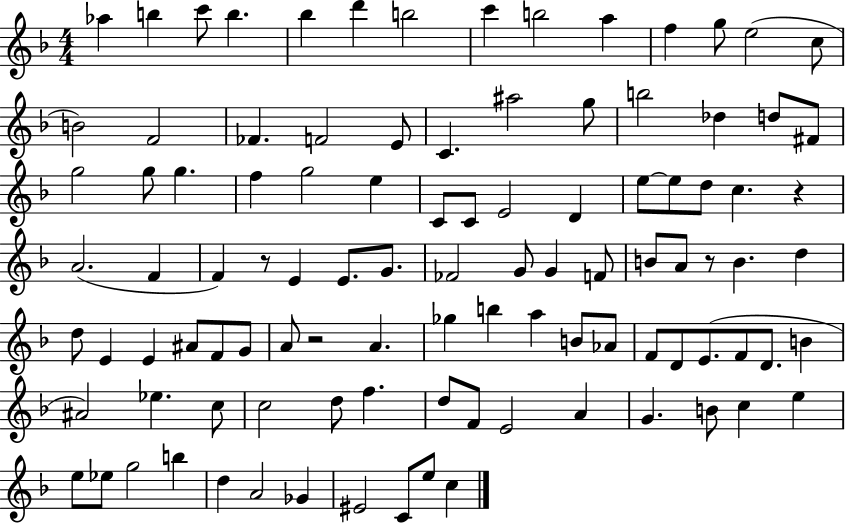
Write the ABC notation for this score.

X:1
T:
M:4/4
L:1/8
K:F
_a2 =b2 c' =b3 | b2 d'2 =b4 | c'2 =b4 a2 | f2 g (e4 c |
=B4) F4 | _F3 =F4 E | C3 ^a4 g | =b4 _d2 =d ^F |
g4 g g3 | f2 g4 e2 | C C E4 D2 | e- e d c3 z2 |
(A6 F2 | F2) z E2 E3/2 G3/2 | _F4 G G2 =F | =B A z =B3 d2 |
d E2 E2 ^A F G | A z4 A3 | _g2 =b2 a2 =B _A | F D (E3/2 F D3/2 =B2 |
^A4) _e3 c | c4 d f3 | d F E4 A2 | G3 =B c2 e2 |
e _e g4 =b2 | d2 A4 _G2 | ^E4 C =e c2 |]